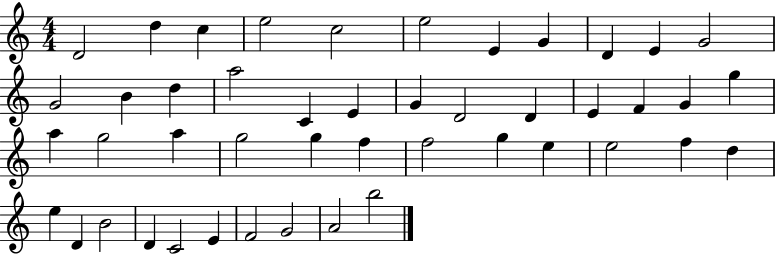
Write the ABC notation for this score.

X:1
T:
M:4/4
L:1/8
K:C
D4 d2 c2 | e4 c4 | e4 E2 G2 | D2 E2 G4 |
G4 B2 d2 | a4 C2 E2 | G2 D4 D2 | E2 F2 G2 g2 |
a2 g4 a2 | g4 g2 f2 | f4 g2 e2 | e4 f2 d2 |
e2 D2 B4 | D2 C4 E2 | F4 G4 | A4 b4 |]